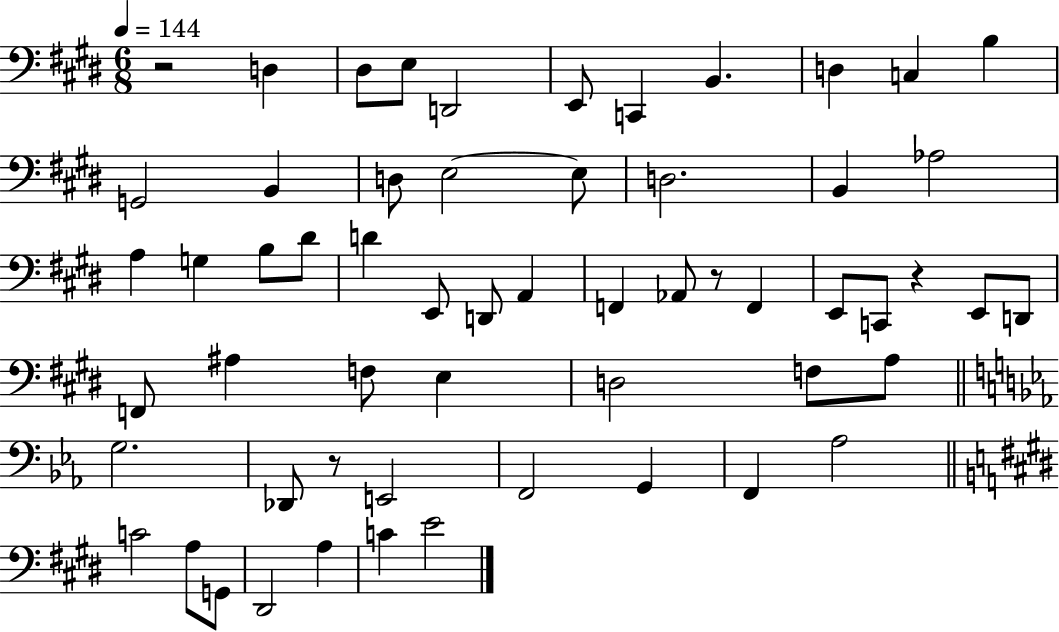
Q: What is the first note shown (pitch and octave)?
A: D3